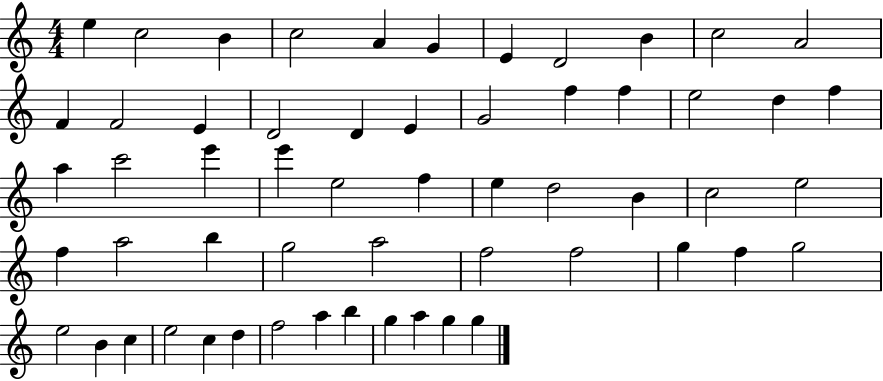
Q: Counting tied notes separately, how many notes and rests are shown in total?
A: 57